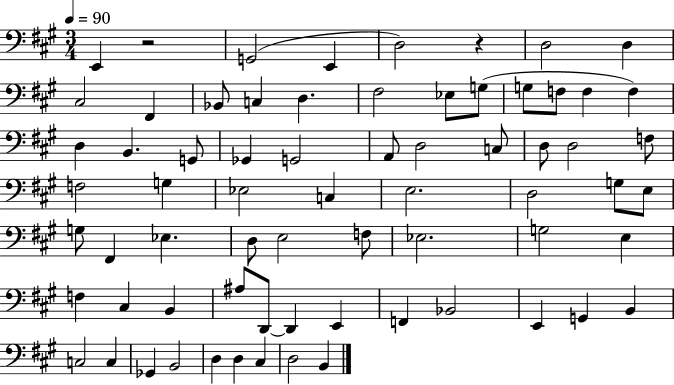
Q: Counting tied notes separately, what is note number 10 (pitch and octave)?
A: C3